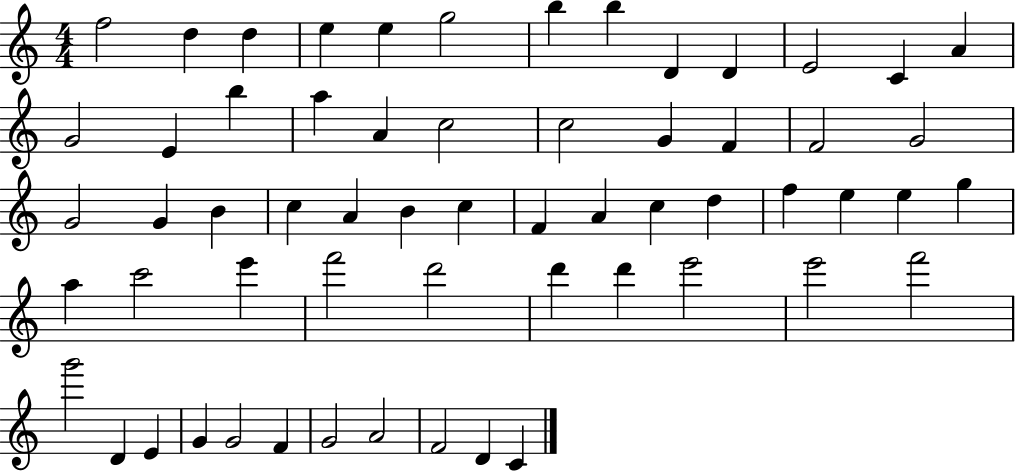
X:1
T:
M:4/4
L:1/8
K:C
f4 d2 d2 | e2 e2 g4 | b2 b2 D2 D2 | E4 C2 A2 |
G4 E2 b2 | a2 A2 c4 | c4 G2 F2 | F4 G4 |
G4 G2 B2 | c2 A2 B2 c2 | F2 A2 c2 d2 | f2 e2 e2 g2 |
a2 c'4 e'2 | f'4 d'4 | d'2 d'2 e'4 | e'4 f'4 |
g'4 D2 E2 | G2 G4 F2 | G4 A4 | F4 D2 C2 |]